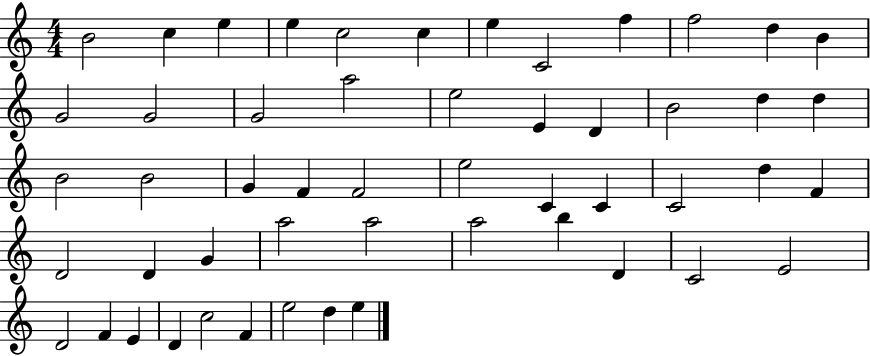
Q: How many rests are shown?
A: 0